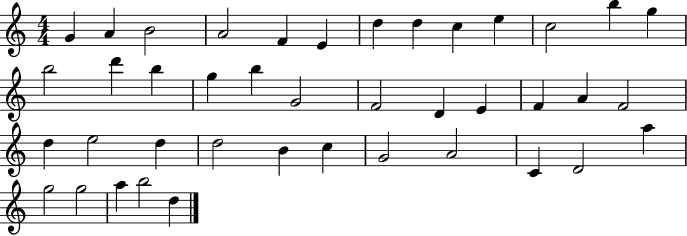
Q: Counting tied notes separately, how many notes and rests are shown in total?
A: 41